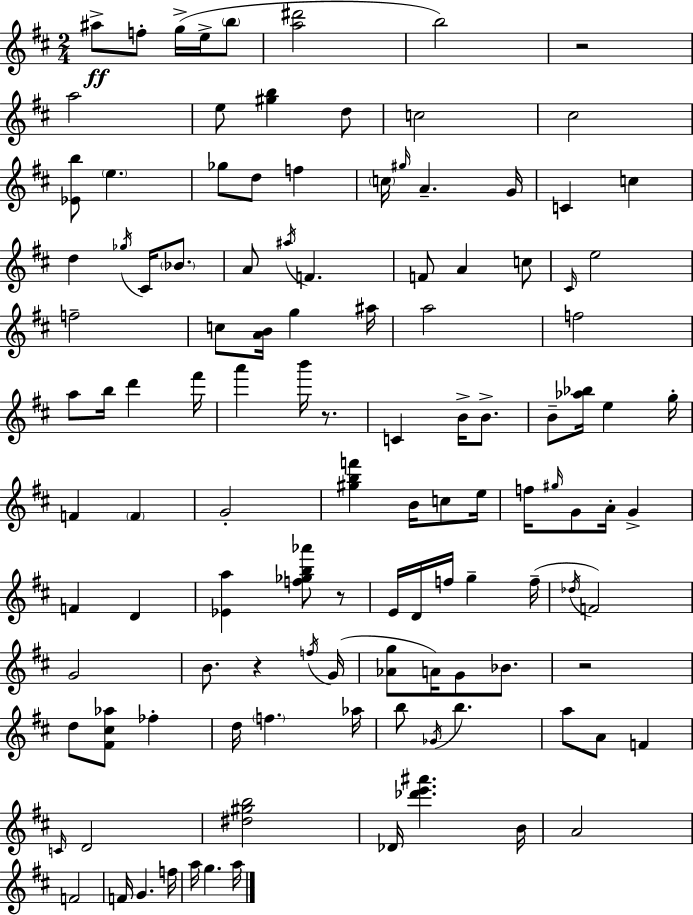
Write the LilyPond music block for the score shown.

{
  \clef treble
  \numericTimeSignature
  \time 2/4
  \key d \major
  ais''8->\ff f''8-. g''16->( e''16-> \parenthesize b''8 | <a'' dis'''>2 | b''2) | r2 | \break a''2 | e''8 <gis'' b''>4 d''8 | c''2 | cis''2 | \break <ees' b''>8 \parenthesize e''4. | ges''8 d''8 f''4 | \parenthesize c''16 \grace { gis''16 } a'4.-- g'16 | c'4 c''4 | \break d''4 \acciaccatura { ges''16 } cis'16 \parenthesize bes'8. | a'8 \acciaccatura { ais''16 } f'4. | f'8 a'4 c''8 | \grace { cis'16 } e''2 | \break f''2-- | c''8 <a' b'>16 g''4 ais''16 | a''2 | f''2 | \break a''8 b''16 d'''4 fis'''16 | a'''4 b'''16 r8. | c'4 b'16-> b'8.-> | b'8-- <aes'' bes''>16 e''4 g''16-. | \break f'4 \parenthesize f'4 | g'2-. | <gis'' b'' f'''>4 b'16 c''8 e''16 | f''16 \grace { gis''16 } g'8 a'16-. g'4-> | \break f'4 d'4 | <ees' a''>4 <f'' ges'' b'' aes'''>8 r8 | e'16 d'16 f''16 g''4-- f''16--( | \acciaccatura { des''16 } f'2) | \break g'2 | b'8. r4 \acciaccatura { f''16 }( g'16 | <aes' g''>8 a'16) g'8 bes'8. | r2 | \break d''8 <fis' cis'' aes''>8 fes''4-. | d''16 \parenthesize f''4. aes''16 | b''8 \acciaccatura { ges'16 } b''4. | a''8 a'8 f'4 | \break \grace { c'16 } d'2 | <dis'' gis'' b''>2 | des'16 <des''' e''' ais'''>4. b'16 | a'2 | \break f'2 | f'16 g'4. f''16 | a''16 g''4. a''16 | \bar "|."
}